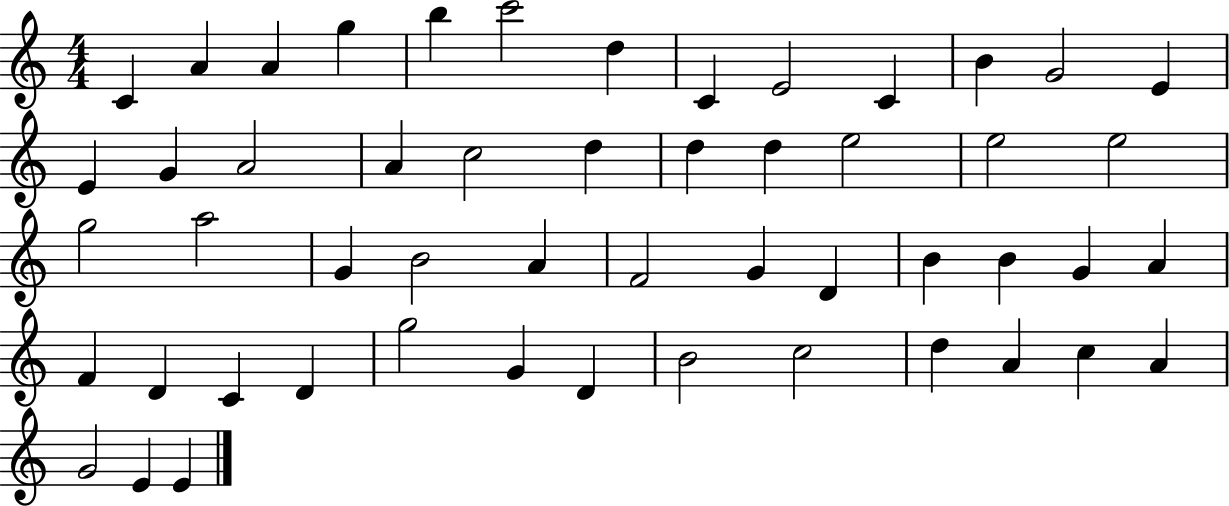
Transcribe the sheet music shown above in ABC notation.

X:1
T:
M:4/4
L:1/8
K:C
C2 A2 A2 g2 | b2 c'4 d2 | C2 E4 C2 | B2 G4 E2 |
E2 G2 A4 | A2 c4 d2 | d2 d2 e4 | e4 e4 |
g4 a4 | G2 B4 A2 | F4 G2 D2 | B2 B2 G2 A2 |
F2 D2 C2 D2 | g4 G2 D2 | B4 c4 | d2 A2 c2 A2 |
G4 E2 E2 |]